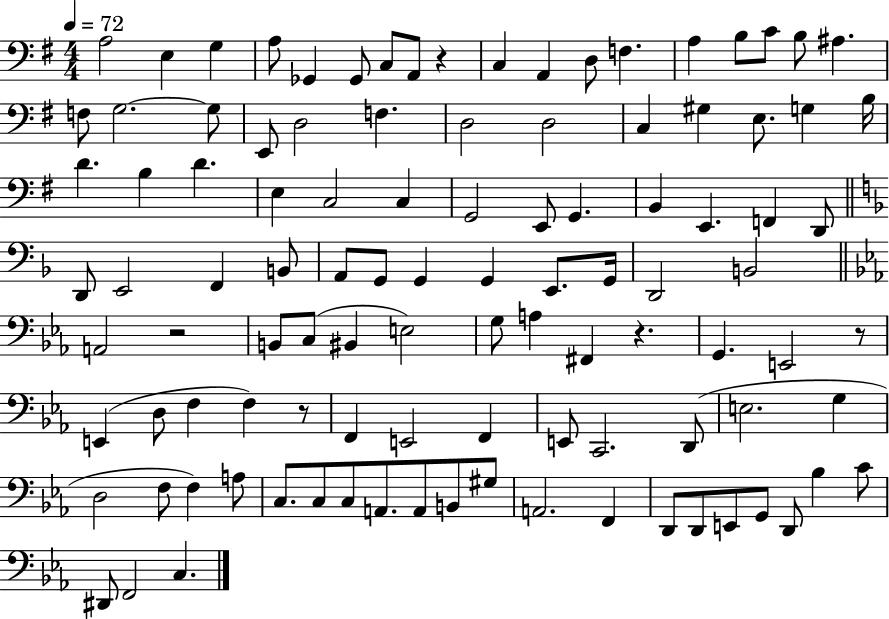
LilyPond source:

{
  \clef bass
  \numericTimeSignature
  \time 4/4
  \key g \major
  \tempo 4 = 72
  a2 e4 g4 | a8 ges,4 ges,8 c8 a,8 r4 | c4 a,4 d8 f4. | a4 b8 c'8 b8 ais4. | \break f8 g2.~ g8 | e,8 d2 f4. | d2 d2 | c4 gis4 e8. g4 b16 | \break d'4. b4 d'4. | e4 c2 c4 | g,2 e,8 g,4. | b,4 e,4. f,4 d,8 | \break \bar "||" \break \key d \minor d,8 e,2 f,4 b,8 | a,8 g,8 g,4 g,4 e,8. g,16 | d,2 b,2 | \bar "||" \break \key c \minor a,2 r2 | b,8 c8( bis,4 e2) | g8 a4 fis,4 r4. | g,4. e,2 r8 | \break e,4( d8 f4 f4) r8 | f,4 e,2 f,4 | e,8 c,2. d,8( | e2. g4 | \break d2 f8 f4) a8 | c8. c8 c8 a,8. a,8 b,8 gis8 | a,2. f,4 | d,8 d,8 e,8 g,8 d,8 bes4 c'8 | \break dis,8 f,2 c4. | \bar "|."
}